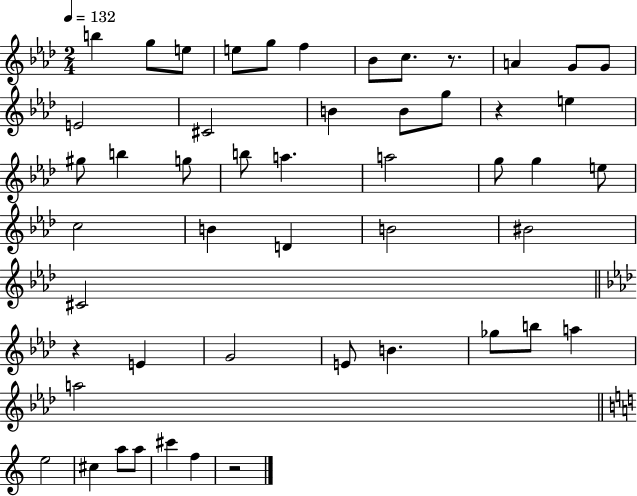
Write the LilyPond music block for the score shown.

{
  \clef treble
  \numericTimeSignature
  \time 2/4
  \key aes \major
  \tempo 4 = 132
  b''4 g''8 e''8 | e''8 g''8 f''4 | bes'8 c''8. r8. | a'4 g'8 g'8 | \break e'2 | cis'2 | b'4 b'8 g''8 | r4 e''4 | \break gis''8 b''4 g''8 | b''8 a''4. | a''2 | g''8 g''4 e''8 | \break c''2 | b'4 d'4 | b'2 | bis'2 | \break cis'2 | \bar "||" \break \key f \minor r4 e'4 | g'2 | e'8 b'4. | ges''8 b''8 a''4 | \break a''2 | \bar "||" \break \key a \minor e''2 | cis''4 a''8 a''8 | cis'''4 f''4 | r2 | \break \bar "|."
}